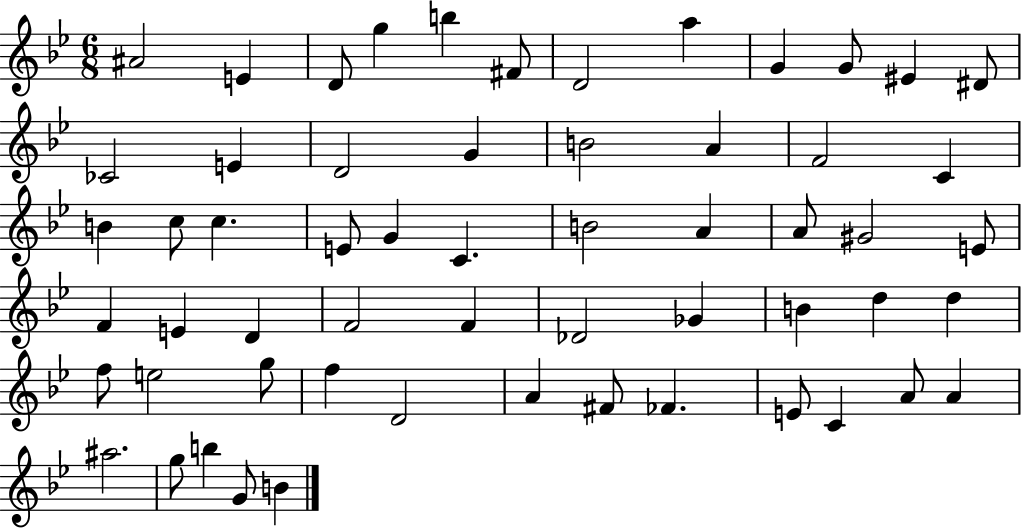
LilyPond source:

{
  \clef treble
  \numericTimeSignature
  \time 6/8
  \key bes \major
  ais'2 e'4 | d'8 g''4 b''4 fis'8 | d'2 a''4 | g'4 g'8 eis'4 dis'8 | \break ces'2 e'4 | d'2 g'4 | b'2 a'4 | f'2 c'4 | \break b'4 c''8 c''4. | e'8 g'4 c'4. | b'2 a'4 | a'8 gis'2 e'8 | \break f'4 e'4 d'4 | f'2 f'4 | des'2 ges'4 | b'4 d''4 d''4 | \break f''8 e''2 g''8 | f''4 d'2 | a'4 fis'8 fes'4. | e'8 c'4 a'8 a'4 | \break ais''2. | g''8 b''4 g'8 b'4 | \bar "|."
}